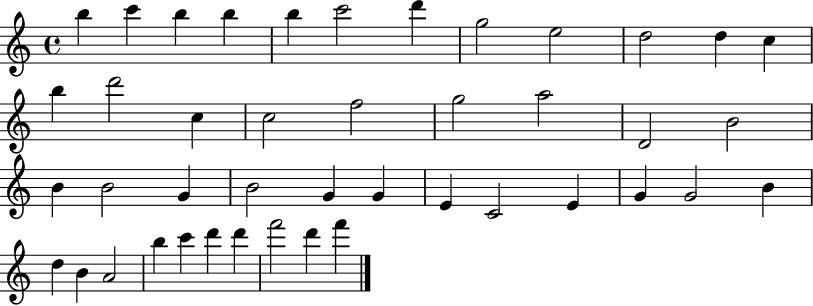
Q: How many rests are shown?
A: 0